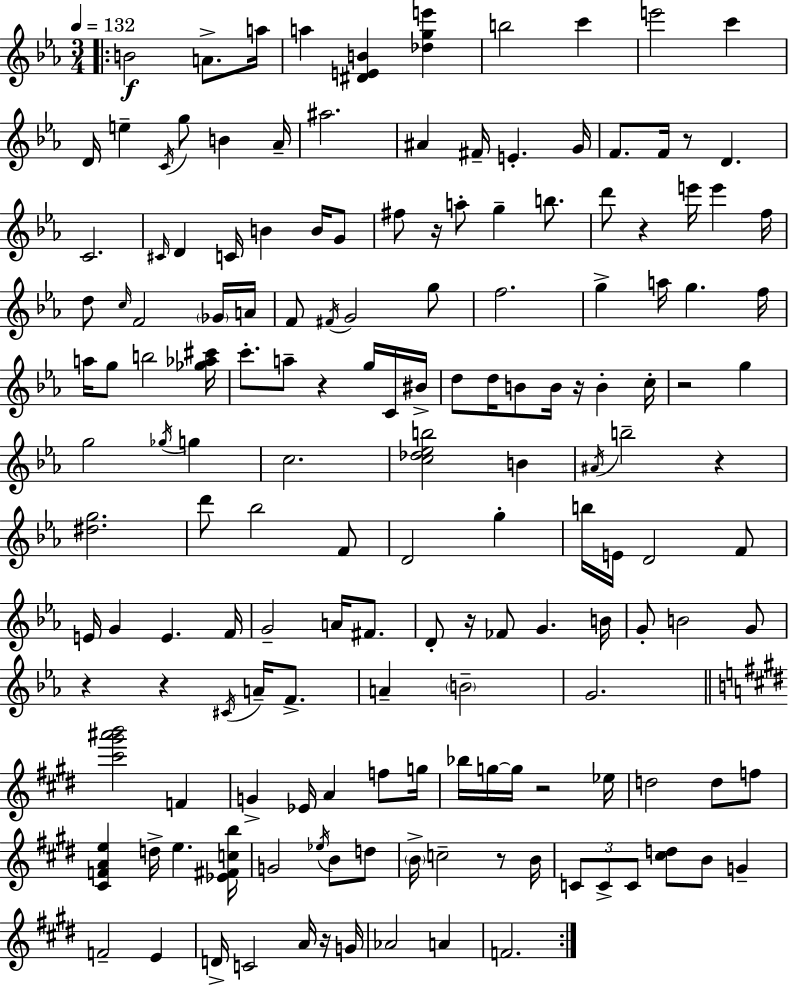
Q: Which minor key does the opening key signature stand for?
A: C minor